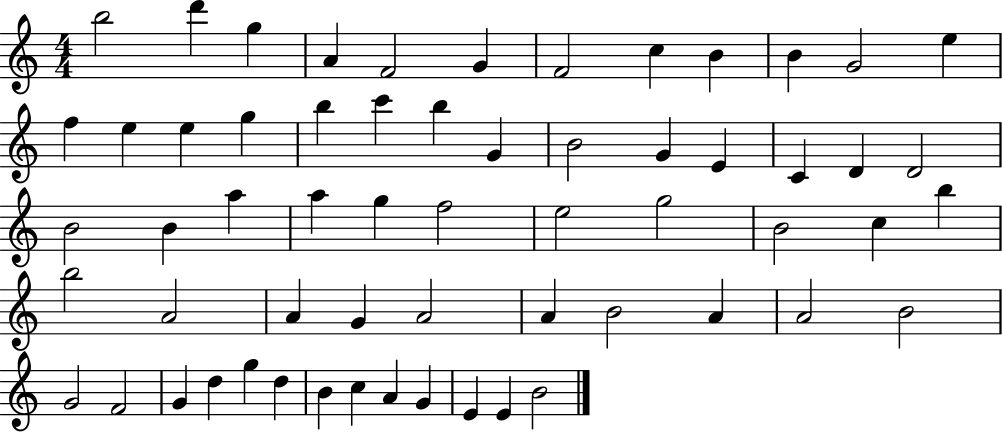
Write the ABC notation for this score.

X:1
T:
M:4/4
L:1/8
K:C
b4 d'2 g2 | A2 F4 G2 | F4 c2 B2 | B2 G4 e2 |
f2 e2 e2 g2 | b2 c'2 b2 G2 | B4 G2 E2 | C2 D2 D4 |
B4 B2 a2 | a2 g2 f4 | e4 g4 | B4 c2 b2 |
b4 A4 | A2 G2 A4 | A2 B4 A2 | A4 B4 |
G4 F4 | G2 d2 g2 d2 | B2 c2 A2 G2 | E2 E2 B4 |]